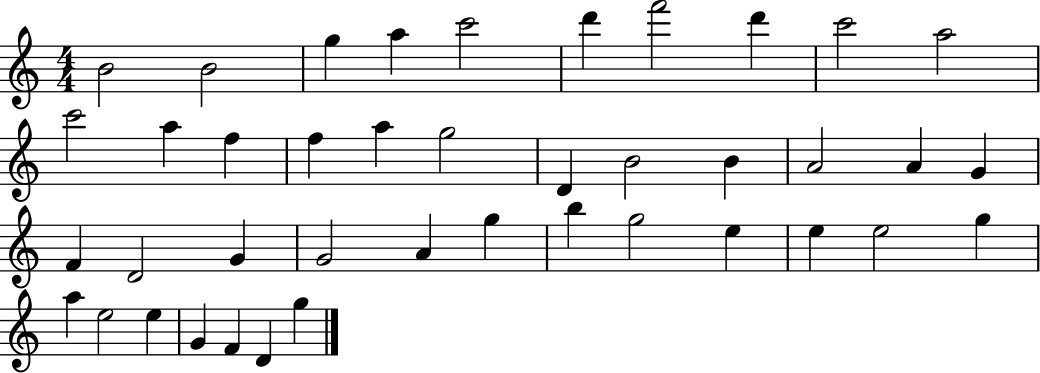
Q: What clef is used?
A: treble